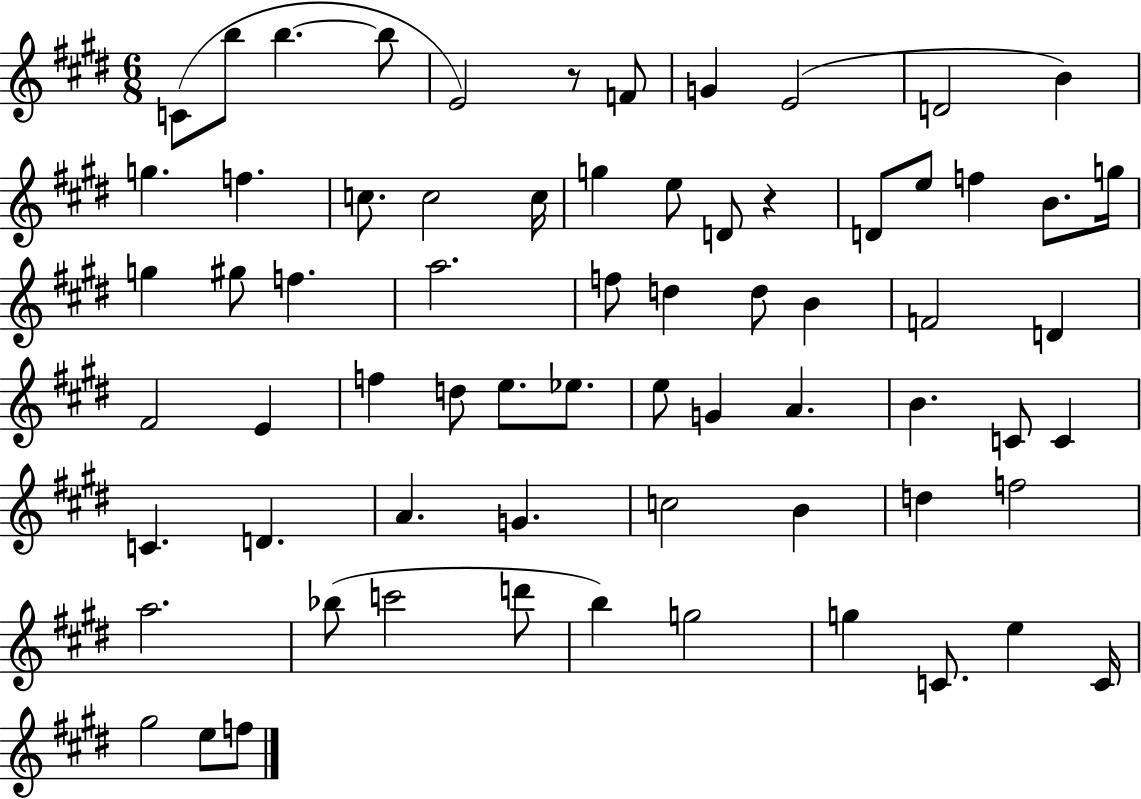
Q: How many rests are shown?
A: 2